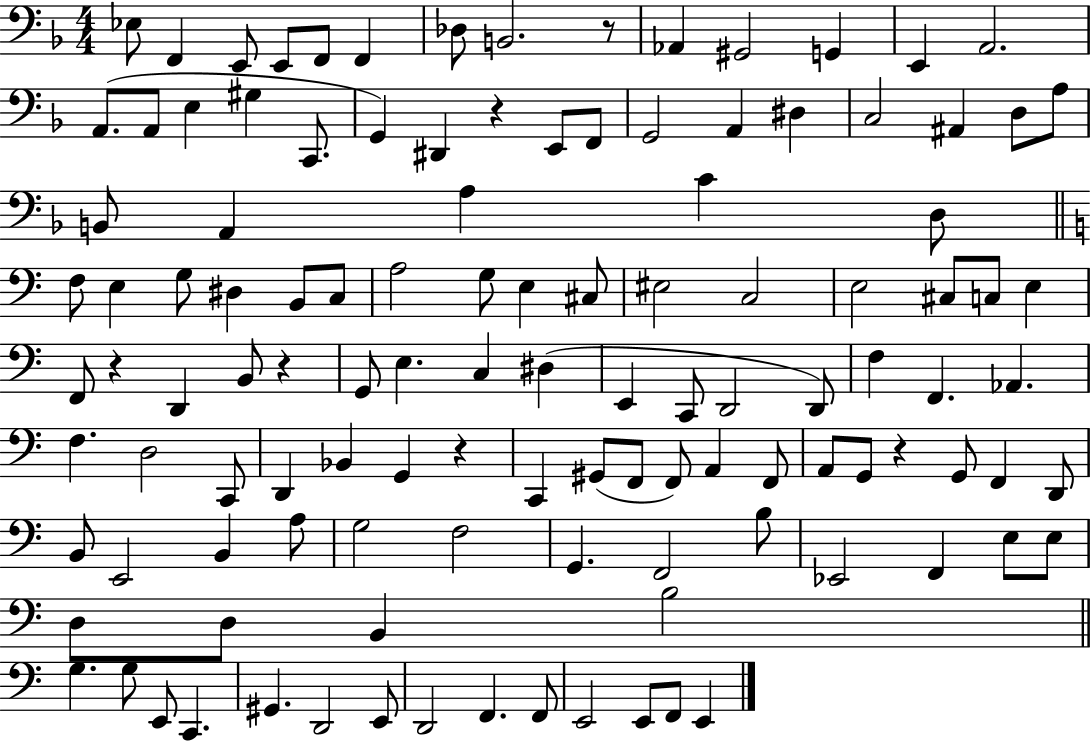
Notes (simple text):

Eb3/e F2/q E2/e E2/e F2/e F2/q Db3/e B2/h. R/e Ab2/q G#2/h G2/q E2/q A2/h. A2/e. A2/e E3/q G#3/q C2/e. G2/q D#2/q R/q E2/e F2/e G2/h A2/q D#3/q C3/h A#2/q D3/e A3/e B2/e A2/q A3/q C4/q D3/e F3/e E3/q G3/e D#3/q B2/e C3/e A3/h G3/e E3/q C#3/e E#3/h C3/h E3/h C#3/e C3/e E3/q F2/e R/q D2/q B2/e R/q G2/e E3/q. C3/q D#3/q E2/q C2/e D2/h D2/e F3/q F2/q. Ab2/q. F3/q. D3/h C2/e D2/q Bb2/q G2/q R/q C2/q G#2/e F2/e F2/e A2/q F2/e A2/e G2/e R/q G2/e F2/q D2/e B2/e E2/h B2/q A3/e G3/h F3/h G2/q. F2/h B3/e Eb2/h F2/q E3/e E3/e D3/e D3/e B2/q B3/h G3/q. G3/e E2/e C2/q. G#2/q. D2/h E2/e D2/h F2/q. F2/e E2/h E2/e F2/e E2/q